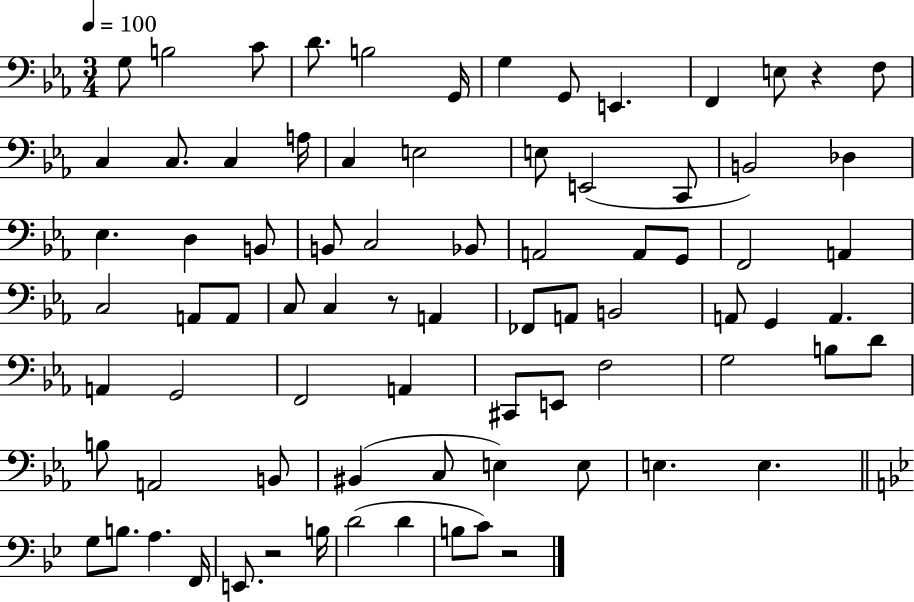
X:1
T:
M:3/4
L:1/8
Q:1/4=100
K:Eb clef=bass
G, =B,4 C | D3/2 =B,4 G,,/2 | G,2 G,, =E,,3 | F,,2 =E, z2 F, |
C,2 C,3/2 C,2 =A,/2 | C,2 =E,4 | =E, (=E,,4 C,, | =B,,4) _D,2 |
E,3 D,2 =B,, | =B,, C,4 _B,, | =A,,4 =A,, G,, | F,,4 =A,,2 |
C,4 =A,, =A,, | C, C,2 z =A,,2 | _F,, =A,, =B,,4 | =A,, G,,2 =A,,3 |
=A,,2 G,,4 | F,,4 =A,,2 | ^C,, =E,, F,4 | G,4 =B, D |
=B, =A,,4 =B,, | (^B,,2 C, =E,2) =E, | =E,3 =E,3 ||
K:Bb clef=bass
G, =B,3/2 A,3 F,,/2 | =E,,3/2 z4 =B,/2 | (D4 D2 | =B, C) z4 |]